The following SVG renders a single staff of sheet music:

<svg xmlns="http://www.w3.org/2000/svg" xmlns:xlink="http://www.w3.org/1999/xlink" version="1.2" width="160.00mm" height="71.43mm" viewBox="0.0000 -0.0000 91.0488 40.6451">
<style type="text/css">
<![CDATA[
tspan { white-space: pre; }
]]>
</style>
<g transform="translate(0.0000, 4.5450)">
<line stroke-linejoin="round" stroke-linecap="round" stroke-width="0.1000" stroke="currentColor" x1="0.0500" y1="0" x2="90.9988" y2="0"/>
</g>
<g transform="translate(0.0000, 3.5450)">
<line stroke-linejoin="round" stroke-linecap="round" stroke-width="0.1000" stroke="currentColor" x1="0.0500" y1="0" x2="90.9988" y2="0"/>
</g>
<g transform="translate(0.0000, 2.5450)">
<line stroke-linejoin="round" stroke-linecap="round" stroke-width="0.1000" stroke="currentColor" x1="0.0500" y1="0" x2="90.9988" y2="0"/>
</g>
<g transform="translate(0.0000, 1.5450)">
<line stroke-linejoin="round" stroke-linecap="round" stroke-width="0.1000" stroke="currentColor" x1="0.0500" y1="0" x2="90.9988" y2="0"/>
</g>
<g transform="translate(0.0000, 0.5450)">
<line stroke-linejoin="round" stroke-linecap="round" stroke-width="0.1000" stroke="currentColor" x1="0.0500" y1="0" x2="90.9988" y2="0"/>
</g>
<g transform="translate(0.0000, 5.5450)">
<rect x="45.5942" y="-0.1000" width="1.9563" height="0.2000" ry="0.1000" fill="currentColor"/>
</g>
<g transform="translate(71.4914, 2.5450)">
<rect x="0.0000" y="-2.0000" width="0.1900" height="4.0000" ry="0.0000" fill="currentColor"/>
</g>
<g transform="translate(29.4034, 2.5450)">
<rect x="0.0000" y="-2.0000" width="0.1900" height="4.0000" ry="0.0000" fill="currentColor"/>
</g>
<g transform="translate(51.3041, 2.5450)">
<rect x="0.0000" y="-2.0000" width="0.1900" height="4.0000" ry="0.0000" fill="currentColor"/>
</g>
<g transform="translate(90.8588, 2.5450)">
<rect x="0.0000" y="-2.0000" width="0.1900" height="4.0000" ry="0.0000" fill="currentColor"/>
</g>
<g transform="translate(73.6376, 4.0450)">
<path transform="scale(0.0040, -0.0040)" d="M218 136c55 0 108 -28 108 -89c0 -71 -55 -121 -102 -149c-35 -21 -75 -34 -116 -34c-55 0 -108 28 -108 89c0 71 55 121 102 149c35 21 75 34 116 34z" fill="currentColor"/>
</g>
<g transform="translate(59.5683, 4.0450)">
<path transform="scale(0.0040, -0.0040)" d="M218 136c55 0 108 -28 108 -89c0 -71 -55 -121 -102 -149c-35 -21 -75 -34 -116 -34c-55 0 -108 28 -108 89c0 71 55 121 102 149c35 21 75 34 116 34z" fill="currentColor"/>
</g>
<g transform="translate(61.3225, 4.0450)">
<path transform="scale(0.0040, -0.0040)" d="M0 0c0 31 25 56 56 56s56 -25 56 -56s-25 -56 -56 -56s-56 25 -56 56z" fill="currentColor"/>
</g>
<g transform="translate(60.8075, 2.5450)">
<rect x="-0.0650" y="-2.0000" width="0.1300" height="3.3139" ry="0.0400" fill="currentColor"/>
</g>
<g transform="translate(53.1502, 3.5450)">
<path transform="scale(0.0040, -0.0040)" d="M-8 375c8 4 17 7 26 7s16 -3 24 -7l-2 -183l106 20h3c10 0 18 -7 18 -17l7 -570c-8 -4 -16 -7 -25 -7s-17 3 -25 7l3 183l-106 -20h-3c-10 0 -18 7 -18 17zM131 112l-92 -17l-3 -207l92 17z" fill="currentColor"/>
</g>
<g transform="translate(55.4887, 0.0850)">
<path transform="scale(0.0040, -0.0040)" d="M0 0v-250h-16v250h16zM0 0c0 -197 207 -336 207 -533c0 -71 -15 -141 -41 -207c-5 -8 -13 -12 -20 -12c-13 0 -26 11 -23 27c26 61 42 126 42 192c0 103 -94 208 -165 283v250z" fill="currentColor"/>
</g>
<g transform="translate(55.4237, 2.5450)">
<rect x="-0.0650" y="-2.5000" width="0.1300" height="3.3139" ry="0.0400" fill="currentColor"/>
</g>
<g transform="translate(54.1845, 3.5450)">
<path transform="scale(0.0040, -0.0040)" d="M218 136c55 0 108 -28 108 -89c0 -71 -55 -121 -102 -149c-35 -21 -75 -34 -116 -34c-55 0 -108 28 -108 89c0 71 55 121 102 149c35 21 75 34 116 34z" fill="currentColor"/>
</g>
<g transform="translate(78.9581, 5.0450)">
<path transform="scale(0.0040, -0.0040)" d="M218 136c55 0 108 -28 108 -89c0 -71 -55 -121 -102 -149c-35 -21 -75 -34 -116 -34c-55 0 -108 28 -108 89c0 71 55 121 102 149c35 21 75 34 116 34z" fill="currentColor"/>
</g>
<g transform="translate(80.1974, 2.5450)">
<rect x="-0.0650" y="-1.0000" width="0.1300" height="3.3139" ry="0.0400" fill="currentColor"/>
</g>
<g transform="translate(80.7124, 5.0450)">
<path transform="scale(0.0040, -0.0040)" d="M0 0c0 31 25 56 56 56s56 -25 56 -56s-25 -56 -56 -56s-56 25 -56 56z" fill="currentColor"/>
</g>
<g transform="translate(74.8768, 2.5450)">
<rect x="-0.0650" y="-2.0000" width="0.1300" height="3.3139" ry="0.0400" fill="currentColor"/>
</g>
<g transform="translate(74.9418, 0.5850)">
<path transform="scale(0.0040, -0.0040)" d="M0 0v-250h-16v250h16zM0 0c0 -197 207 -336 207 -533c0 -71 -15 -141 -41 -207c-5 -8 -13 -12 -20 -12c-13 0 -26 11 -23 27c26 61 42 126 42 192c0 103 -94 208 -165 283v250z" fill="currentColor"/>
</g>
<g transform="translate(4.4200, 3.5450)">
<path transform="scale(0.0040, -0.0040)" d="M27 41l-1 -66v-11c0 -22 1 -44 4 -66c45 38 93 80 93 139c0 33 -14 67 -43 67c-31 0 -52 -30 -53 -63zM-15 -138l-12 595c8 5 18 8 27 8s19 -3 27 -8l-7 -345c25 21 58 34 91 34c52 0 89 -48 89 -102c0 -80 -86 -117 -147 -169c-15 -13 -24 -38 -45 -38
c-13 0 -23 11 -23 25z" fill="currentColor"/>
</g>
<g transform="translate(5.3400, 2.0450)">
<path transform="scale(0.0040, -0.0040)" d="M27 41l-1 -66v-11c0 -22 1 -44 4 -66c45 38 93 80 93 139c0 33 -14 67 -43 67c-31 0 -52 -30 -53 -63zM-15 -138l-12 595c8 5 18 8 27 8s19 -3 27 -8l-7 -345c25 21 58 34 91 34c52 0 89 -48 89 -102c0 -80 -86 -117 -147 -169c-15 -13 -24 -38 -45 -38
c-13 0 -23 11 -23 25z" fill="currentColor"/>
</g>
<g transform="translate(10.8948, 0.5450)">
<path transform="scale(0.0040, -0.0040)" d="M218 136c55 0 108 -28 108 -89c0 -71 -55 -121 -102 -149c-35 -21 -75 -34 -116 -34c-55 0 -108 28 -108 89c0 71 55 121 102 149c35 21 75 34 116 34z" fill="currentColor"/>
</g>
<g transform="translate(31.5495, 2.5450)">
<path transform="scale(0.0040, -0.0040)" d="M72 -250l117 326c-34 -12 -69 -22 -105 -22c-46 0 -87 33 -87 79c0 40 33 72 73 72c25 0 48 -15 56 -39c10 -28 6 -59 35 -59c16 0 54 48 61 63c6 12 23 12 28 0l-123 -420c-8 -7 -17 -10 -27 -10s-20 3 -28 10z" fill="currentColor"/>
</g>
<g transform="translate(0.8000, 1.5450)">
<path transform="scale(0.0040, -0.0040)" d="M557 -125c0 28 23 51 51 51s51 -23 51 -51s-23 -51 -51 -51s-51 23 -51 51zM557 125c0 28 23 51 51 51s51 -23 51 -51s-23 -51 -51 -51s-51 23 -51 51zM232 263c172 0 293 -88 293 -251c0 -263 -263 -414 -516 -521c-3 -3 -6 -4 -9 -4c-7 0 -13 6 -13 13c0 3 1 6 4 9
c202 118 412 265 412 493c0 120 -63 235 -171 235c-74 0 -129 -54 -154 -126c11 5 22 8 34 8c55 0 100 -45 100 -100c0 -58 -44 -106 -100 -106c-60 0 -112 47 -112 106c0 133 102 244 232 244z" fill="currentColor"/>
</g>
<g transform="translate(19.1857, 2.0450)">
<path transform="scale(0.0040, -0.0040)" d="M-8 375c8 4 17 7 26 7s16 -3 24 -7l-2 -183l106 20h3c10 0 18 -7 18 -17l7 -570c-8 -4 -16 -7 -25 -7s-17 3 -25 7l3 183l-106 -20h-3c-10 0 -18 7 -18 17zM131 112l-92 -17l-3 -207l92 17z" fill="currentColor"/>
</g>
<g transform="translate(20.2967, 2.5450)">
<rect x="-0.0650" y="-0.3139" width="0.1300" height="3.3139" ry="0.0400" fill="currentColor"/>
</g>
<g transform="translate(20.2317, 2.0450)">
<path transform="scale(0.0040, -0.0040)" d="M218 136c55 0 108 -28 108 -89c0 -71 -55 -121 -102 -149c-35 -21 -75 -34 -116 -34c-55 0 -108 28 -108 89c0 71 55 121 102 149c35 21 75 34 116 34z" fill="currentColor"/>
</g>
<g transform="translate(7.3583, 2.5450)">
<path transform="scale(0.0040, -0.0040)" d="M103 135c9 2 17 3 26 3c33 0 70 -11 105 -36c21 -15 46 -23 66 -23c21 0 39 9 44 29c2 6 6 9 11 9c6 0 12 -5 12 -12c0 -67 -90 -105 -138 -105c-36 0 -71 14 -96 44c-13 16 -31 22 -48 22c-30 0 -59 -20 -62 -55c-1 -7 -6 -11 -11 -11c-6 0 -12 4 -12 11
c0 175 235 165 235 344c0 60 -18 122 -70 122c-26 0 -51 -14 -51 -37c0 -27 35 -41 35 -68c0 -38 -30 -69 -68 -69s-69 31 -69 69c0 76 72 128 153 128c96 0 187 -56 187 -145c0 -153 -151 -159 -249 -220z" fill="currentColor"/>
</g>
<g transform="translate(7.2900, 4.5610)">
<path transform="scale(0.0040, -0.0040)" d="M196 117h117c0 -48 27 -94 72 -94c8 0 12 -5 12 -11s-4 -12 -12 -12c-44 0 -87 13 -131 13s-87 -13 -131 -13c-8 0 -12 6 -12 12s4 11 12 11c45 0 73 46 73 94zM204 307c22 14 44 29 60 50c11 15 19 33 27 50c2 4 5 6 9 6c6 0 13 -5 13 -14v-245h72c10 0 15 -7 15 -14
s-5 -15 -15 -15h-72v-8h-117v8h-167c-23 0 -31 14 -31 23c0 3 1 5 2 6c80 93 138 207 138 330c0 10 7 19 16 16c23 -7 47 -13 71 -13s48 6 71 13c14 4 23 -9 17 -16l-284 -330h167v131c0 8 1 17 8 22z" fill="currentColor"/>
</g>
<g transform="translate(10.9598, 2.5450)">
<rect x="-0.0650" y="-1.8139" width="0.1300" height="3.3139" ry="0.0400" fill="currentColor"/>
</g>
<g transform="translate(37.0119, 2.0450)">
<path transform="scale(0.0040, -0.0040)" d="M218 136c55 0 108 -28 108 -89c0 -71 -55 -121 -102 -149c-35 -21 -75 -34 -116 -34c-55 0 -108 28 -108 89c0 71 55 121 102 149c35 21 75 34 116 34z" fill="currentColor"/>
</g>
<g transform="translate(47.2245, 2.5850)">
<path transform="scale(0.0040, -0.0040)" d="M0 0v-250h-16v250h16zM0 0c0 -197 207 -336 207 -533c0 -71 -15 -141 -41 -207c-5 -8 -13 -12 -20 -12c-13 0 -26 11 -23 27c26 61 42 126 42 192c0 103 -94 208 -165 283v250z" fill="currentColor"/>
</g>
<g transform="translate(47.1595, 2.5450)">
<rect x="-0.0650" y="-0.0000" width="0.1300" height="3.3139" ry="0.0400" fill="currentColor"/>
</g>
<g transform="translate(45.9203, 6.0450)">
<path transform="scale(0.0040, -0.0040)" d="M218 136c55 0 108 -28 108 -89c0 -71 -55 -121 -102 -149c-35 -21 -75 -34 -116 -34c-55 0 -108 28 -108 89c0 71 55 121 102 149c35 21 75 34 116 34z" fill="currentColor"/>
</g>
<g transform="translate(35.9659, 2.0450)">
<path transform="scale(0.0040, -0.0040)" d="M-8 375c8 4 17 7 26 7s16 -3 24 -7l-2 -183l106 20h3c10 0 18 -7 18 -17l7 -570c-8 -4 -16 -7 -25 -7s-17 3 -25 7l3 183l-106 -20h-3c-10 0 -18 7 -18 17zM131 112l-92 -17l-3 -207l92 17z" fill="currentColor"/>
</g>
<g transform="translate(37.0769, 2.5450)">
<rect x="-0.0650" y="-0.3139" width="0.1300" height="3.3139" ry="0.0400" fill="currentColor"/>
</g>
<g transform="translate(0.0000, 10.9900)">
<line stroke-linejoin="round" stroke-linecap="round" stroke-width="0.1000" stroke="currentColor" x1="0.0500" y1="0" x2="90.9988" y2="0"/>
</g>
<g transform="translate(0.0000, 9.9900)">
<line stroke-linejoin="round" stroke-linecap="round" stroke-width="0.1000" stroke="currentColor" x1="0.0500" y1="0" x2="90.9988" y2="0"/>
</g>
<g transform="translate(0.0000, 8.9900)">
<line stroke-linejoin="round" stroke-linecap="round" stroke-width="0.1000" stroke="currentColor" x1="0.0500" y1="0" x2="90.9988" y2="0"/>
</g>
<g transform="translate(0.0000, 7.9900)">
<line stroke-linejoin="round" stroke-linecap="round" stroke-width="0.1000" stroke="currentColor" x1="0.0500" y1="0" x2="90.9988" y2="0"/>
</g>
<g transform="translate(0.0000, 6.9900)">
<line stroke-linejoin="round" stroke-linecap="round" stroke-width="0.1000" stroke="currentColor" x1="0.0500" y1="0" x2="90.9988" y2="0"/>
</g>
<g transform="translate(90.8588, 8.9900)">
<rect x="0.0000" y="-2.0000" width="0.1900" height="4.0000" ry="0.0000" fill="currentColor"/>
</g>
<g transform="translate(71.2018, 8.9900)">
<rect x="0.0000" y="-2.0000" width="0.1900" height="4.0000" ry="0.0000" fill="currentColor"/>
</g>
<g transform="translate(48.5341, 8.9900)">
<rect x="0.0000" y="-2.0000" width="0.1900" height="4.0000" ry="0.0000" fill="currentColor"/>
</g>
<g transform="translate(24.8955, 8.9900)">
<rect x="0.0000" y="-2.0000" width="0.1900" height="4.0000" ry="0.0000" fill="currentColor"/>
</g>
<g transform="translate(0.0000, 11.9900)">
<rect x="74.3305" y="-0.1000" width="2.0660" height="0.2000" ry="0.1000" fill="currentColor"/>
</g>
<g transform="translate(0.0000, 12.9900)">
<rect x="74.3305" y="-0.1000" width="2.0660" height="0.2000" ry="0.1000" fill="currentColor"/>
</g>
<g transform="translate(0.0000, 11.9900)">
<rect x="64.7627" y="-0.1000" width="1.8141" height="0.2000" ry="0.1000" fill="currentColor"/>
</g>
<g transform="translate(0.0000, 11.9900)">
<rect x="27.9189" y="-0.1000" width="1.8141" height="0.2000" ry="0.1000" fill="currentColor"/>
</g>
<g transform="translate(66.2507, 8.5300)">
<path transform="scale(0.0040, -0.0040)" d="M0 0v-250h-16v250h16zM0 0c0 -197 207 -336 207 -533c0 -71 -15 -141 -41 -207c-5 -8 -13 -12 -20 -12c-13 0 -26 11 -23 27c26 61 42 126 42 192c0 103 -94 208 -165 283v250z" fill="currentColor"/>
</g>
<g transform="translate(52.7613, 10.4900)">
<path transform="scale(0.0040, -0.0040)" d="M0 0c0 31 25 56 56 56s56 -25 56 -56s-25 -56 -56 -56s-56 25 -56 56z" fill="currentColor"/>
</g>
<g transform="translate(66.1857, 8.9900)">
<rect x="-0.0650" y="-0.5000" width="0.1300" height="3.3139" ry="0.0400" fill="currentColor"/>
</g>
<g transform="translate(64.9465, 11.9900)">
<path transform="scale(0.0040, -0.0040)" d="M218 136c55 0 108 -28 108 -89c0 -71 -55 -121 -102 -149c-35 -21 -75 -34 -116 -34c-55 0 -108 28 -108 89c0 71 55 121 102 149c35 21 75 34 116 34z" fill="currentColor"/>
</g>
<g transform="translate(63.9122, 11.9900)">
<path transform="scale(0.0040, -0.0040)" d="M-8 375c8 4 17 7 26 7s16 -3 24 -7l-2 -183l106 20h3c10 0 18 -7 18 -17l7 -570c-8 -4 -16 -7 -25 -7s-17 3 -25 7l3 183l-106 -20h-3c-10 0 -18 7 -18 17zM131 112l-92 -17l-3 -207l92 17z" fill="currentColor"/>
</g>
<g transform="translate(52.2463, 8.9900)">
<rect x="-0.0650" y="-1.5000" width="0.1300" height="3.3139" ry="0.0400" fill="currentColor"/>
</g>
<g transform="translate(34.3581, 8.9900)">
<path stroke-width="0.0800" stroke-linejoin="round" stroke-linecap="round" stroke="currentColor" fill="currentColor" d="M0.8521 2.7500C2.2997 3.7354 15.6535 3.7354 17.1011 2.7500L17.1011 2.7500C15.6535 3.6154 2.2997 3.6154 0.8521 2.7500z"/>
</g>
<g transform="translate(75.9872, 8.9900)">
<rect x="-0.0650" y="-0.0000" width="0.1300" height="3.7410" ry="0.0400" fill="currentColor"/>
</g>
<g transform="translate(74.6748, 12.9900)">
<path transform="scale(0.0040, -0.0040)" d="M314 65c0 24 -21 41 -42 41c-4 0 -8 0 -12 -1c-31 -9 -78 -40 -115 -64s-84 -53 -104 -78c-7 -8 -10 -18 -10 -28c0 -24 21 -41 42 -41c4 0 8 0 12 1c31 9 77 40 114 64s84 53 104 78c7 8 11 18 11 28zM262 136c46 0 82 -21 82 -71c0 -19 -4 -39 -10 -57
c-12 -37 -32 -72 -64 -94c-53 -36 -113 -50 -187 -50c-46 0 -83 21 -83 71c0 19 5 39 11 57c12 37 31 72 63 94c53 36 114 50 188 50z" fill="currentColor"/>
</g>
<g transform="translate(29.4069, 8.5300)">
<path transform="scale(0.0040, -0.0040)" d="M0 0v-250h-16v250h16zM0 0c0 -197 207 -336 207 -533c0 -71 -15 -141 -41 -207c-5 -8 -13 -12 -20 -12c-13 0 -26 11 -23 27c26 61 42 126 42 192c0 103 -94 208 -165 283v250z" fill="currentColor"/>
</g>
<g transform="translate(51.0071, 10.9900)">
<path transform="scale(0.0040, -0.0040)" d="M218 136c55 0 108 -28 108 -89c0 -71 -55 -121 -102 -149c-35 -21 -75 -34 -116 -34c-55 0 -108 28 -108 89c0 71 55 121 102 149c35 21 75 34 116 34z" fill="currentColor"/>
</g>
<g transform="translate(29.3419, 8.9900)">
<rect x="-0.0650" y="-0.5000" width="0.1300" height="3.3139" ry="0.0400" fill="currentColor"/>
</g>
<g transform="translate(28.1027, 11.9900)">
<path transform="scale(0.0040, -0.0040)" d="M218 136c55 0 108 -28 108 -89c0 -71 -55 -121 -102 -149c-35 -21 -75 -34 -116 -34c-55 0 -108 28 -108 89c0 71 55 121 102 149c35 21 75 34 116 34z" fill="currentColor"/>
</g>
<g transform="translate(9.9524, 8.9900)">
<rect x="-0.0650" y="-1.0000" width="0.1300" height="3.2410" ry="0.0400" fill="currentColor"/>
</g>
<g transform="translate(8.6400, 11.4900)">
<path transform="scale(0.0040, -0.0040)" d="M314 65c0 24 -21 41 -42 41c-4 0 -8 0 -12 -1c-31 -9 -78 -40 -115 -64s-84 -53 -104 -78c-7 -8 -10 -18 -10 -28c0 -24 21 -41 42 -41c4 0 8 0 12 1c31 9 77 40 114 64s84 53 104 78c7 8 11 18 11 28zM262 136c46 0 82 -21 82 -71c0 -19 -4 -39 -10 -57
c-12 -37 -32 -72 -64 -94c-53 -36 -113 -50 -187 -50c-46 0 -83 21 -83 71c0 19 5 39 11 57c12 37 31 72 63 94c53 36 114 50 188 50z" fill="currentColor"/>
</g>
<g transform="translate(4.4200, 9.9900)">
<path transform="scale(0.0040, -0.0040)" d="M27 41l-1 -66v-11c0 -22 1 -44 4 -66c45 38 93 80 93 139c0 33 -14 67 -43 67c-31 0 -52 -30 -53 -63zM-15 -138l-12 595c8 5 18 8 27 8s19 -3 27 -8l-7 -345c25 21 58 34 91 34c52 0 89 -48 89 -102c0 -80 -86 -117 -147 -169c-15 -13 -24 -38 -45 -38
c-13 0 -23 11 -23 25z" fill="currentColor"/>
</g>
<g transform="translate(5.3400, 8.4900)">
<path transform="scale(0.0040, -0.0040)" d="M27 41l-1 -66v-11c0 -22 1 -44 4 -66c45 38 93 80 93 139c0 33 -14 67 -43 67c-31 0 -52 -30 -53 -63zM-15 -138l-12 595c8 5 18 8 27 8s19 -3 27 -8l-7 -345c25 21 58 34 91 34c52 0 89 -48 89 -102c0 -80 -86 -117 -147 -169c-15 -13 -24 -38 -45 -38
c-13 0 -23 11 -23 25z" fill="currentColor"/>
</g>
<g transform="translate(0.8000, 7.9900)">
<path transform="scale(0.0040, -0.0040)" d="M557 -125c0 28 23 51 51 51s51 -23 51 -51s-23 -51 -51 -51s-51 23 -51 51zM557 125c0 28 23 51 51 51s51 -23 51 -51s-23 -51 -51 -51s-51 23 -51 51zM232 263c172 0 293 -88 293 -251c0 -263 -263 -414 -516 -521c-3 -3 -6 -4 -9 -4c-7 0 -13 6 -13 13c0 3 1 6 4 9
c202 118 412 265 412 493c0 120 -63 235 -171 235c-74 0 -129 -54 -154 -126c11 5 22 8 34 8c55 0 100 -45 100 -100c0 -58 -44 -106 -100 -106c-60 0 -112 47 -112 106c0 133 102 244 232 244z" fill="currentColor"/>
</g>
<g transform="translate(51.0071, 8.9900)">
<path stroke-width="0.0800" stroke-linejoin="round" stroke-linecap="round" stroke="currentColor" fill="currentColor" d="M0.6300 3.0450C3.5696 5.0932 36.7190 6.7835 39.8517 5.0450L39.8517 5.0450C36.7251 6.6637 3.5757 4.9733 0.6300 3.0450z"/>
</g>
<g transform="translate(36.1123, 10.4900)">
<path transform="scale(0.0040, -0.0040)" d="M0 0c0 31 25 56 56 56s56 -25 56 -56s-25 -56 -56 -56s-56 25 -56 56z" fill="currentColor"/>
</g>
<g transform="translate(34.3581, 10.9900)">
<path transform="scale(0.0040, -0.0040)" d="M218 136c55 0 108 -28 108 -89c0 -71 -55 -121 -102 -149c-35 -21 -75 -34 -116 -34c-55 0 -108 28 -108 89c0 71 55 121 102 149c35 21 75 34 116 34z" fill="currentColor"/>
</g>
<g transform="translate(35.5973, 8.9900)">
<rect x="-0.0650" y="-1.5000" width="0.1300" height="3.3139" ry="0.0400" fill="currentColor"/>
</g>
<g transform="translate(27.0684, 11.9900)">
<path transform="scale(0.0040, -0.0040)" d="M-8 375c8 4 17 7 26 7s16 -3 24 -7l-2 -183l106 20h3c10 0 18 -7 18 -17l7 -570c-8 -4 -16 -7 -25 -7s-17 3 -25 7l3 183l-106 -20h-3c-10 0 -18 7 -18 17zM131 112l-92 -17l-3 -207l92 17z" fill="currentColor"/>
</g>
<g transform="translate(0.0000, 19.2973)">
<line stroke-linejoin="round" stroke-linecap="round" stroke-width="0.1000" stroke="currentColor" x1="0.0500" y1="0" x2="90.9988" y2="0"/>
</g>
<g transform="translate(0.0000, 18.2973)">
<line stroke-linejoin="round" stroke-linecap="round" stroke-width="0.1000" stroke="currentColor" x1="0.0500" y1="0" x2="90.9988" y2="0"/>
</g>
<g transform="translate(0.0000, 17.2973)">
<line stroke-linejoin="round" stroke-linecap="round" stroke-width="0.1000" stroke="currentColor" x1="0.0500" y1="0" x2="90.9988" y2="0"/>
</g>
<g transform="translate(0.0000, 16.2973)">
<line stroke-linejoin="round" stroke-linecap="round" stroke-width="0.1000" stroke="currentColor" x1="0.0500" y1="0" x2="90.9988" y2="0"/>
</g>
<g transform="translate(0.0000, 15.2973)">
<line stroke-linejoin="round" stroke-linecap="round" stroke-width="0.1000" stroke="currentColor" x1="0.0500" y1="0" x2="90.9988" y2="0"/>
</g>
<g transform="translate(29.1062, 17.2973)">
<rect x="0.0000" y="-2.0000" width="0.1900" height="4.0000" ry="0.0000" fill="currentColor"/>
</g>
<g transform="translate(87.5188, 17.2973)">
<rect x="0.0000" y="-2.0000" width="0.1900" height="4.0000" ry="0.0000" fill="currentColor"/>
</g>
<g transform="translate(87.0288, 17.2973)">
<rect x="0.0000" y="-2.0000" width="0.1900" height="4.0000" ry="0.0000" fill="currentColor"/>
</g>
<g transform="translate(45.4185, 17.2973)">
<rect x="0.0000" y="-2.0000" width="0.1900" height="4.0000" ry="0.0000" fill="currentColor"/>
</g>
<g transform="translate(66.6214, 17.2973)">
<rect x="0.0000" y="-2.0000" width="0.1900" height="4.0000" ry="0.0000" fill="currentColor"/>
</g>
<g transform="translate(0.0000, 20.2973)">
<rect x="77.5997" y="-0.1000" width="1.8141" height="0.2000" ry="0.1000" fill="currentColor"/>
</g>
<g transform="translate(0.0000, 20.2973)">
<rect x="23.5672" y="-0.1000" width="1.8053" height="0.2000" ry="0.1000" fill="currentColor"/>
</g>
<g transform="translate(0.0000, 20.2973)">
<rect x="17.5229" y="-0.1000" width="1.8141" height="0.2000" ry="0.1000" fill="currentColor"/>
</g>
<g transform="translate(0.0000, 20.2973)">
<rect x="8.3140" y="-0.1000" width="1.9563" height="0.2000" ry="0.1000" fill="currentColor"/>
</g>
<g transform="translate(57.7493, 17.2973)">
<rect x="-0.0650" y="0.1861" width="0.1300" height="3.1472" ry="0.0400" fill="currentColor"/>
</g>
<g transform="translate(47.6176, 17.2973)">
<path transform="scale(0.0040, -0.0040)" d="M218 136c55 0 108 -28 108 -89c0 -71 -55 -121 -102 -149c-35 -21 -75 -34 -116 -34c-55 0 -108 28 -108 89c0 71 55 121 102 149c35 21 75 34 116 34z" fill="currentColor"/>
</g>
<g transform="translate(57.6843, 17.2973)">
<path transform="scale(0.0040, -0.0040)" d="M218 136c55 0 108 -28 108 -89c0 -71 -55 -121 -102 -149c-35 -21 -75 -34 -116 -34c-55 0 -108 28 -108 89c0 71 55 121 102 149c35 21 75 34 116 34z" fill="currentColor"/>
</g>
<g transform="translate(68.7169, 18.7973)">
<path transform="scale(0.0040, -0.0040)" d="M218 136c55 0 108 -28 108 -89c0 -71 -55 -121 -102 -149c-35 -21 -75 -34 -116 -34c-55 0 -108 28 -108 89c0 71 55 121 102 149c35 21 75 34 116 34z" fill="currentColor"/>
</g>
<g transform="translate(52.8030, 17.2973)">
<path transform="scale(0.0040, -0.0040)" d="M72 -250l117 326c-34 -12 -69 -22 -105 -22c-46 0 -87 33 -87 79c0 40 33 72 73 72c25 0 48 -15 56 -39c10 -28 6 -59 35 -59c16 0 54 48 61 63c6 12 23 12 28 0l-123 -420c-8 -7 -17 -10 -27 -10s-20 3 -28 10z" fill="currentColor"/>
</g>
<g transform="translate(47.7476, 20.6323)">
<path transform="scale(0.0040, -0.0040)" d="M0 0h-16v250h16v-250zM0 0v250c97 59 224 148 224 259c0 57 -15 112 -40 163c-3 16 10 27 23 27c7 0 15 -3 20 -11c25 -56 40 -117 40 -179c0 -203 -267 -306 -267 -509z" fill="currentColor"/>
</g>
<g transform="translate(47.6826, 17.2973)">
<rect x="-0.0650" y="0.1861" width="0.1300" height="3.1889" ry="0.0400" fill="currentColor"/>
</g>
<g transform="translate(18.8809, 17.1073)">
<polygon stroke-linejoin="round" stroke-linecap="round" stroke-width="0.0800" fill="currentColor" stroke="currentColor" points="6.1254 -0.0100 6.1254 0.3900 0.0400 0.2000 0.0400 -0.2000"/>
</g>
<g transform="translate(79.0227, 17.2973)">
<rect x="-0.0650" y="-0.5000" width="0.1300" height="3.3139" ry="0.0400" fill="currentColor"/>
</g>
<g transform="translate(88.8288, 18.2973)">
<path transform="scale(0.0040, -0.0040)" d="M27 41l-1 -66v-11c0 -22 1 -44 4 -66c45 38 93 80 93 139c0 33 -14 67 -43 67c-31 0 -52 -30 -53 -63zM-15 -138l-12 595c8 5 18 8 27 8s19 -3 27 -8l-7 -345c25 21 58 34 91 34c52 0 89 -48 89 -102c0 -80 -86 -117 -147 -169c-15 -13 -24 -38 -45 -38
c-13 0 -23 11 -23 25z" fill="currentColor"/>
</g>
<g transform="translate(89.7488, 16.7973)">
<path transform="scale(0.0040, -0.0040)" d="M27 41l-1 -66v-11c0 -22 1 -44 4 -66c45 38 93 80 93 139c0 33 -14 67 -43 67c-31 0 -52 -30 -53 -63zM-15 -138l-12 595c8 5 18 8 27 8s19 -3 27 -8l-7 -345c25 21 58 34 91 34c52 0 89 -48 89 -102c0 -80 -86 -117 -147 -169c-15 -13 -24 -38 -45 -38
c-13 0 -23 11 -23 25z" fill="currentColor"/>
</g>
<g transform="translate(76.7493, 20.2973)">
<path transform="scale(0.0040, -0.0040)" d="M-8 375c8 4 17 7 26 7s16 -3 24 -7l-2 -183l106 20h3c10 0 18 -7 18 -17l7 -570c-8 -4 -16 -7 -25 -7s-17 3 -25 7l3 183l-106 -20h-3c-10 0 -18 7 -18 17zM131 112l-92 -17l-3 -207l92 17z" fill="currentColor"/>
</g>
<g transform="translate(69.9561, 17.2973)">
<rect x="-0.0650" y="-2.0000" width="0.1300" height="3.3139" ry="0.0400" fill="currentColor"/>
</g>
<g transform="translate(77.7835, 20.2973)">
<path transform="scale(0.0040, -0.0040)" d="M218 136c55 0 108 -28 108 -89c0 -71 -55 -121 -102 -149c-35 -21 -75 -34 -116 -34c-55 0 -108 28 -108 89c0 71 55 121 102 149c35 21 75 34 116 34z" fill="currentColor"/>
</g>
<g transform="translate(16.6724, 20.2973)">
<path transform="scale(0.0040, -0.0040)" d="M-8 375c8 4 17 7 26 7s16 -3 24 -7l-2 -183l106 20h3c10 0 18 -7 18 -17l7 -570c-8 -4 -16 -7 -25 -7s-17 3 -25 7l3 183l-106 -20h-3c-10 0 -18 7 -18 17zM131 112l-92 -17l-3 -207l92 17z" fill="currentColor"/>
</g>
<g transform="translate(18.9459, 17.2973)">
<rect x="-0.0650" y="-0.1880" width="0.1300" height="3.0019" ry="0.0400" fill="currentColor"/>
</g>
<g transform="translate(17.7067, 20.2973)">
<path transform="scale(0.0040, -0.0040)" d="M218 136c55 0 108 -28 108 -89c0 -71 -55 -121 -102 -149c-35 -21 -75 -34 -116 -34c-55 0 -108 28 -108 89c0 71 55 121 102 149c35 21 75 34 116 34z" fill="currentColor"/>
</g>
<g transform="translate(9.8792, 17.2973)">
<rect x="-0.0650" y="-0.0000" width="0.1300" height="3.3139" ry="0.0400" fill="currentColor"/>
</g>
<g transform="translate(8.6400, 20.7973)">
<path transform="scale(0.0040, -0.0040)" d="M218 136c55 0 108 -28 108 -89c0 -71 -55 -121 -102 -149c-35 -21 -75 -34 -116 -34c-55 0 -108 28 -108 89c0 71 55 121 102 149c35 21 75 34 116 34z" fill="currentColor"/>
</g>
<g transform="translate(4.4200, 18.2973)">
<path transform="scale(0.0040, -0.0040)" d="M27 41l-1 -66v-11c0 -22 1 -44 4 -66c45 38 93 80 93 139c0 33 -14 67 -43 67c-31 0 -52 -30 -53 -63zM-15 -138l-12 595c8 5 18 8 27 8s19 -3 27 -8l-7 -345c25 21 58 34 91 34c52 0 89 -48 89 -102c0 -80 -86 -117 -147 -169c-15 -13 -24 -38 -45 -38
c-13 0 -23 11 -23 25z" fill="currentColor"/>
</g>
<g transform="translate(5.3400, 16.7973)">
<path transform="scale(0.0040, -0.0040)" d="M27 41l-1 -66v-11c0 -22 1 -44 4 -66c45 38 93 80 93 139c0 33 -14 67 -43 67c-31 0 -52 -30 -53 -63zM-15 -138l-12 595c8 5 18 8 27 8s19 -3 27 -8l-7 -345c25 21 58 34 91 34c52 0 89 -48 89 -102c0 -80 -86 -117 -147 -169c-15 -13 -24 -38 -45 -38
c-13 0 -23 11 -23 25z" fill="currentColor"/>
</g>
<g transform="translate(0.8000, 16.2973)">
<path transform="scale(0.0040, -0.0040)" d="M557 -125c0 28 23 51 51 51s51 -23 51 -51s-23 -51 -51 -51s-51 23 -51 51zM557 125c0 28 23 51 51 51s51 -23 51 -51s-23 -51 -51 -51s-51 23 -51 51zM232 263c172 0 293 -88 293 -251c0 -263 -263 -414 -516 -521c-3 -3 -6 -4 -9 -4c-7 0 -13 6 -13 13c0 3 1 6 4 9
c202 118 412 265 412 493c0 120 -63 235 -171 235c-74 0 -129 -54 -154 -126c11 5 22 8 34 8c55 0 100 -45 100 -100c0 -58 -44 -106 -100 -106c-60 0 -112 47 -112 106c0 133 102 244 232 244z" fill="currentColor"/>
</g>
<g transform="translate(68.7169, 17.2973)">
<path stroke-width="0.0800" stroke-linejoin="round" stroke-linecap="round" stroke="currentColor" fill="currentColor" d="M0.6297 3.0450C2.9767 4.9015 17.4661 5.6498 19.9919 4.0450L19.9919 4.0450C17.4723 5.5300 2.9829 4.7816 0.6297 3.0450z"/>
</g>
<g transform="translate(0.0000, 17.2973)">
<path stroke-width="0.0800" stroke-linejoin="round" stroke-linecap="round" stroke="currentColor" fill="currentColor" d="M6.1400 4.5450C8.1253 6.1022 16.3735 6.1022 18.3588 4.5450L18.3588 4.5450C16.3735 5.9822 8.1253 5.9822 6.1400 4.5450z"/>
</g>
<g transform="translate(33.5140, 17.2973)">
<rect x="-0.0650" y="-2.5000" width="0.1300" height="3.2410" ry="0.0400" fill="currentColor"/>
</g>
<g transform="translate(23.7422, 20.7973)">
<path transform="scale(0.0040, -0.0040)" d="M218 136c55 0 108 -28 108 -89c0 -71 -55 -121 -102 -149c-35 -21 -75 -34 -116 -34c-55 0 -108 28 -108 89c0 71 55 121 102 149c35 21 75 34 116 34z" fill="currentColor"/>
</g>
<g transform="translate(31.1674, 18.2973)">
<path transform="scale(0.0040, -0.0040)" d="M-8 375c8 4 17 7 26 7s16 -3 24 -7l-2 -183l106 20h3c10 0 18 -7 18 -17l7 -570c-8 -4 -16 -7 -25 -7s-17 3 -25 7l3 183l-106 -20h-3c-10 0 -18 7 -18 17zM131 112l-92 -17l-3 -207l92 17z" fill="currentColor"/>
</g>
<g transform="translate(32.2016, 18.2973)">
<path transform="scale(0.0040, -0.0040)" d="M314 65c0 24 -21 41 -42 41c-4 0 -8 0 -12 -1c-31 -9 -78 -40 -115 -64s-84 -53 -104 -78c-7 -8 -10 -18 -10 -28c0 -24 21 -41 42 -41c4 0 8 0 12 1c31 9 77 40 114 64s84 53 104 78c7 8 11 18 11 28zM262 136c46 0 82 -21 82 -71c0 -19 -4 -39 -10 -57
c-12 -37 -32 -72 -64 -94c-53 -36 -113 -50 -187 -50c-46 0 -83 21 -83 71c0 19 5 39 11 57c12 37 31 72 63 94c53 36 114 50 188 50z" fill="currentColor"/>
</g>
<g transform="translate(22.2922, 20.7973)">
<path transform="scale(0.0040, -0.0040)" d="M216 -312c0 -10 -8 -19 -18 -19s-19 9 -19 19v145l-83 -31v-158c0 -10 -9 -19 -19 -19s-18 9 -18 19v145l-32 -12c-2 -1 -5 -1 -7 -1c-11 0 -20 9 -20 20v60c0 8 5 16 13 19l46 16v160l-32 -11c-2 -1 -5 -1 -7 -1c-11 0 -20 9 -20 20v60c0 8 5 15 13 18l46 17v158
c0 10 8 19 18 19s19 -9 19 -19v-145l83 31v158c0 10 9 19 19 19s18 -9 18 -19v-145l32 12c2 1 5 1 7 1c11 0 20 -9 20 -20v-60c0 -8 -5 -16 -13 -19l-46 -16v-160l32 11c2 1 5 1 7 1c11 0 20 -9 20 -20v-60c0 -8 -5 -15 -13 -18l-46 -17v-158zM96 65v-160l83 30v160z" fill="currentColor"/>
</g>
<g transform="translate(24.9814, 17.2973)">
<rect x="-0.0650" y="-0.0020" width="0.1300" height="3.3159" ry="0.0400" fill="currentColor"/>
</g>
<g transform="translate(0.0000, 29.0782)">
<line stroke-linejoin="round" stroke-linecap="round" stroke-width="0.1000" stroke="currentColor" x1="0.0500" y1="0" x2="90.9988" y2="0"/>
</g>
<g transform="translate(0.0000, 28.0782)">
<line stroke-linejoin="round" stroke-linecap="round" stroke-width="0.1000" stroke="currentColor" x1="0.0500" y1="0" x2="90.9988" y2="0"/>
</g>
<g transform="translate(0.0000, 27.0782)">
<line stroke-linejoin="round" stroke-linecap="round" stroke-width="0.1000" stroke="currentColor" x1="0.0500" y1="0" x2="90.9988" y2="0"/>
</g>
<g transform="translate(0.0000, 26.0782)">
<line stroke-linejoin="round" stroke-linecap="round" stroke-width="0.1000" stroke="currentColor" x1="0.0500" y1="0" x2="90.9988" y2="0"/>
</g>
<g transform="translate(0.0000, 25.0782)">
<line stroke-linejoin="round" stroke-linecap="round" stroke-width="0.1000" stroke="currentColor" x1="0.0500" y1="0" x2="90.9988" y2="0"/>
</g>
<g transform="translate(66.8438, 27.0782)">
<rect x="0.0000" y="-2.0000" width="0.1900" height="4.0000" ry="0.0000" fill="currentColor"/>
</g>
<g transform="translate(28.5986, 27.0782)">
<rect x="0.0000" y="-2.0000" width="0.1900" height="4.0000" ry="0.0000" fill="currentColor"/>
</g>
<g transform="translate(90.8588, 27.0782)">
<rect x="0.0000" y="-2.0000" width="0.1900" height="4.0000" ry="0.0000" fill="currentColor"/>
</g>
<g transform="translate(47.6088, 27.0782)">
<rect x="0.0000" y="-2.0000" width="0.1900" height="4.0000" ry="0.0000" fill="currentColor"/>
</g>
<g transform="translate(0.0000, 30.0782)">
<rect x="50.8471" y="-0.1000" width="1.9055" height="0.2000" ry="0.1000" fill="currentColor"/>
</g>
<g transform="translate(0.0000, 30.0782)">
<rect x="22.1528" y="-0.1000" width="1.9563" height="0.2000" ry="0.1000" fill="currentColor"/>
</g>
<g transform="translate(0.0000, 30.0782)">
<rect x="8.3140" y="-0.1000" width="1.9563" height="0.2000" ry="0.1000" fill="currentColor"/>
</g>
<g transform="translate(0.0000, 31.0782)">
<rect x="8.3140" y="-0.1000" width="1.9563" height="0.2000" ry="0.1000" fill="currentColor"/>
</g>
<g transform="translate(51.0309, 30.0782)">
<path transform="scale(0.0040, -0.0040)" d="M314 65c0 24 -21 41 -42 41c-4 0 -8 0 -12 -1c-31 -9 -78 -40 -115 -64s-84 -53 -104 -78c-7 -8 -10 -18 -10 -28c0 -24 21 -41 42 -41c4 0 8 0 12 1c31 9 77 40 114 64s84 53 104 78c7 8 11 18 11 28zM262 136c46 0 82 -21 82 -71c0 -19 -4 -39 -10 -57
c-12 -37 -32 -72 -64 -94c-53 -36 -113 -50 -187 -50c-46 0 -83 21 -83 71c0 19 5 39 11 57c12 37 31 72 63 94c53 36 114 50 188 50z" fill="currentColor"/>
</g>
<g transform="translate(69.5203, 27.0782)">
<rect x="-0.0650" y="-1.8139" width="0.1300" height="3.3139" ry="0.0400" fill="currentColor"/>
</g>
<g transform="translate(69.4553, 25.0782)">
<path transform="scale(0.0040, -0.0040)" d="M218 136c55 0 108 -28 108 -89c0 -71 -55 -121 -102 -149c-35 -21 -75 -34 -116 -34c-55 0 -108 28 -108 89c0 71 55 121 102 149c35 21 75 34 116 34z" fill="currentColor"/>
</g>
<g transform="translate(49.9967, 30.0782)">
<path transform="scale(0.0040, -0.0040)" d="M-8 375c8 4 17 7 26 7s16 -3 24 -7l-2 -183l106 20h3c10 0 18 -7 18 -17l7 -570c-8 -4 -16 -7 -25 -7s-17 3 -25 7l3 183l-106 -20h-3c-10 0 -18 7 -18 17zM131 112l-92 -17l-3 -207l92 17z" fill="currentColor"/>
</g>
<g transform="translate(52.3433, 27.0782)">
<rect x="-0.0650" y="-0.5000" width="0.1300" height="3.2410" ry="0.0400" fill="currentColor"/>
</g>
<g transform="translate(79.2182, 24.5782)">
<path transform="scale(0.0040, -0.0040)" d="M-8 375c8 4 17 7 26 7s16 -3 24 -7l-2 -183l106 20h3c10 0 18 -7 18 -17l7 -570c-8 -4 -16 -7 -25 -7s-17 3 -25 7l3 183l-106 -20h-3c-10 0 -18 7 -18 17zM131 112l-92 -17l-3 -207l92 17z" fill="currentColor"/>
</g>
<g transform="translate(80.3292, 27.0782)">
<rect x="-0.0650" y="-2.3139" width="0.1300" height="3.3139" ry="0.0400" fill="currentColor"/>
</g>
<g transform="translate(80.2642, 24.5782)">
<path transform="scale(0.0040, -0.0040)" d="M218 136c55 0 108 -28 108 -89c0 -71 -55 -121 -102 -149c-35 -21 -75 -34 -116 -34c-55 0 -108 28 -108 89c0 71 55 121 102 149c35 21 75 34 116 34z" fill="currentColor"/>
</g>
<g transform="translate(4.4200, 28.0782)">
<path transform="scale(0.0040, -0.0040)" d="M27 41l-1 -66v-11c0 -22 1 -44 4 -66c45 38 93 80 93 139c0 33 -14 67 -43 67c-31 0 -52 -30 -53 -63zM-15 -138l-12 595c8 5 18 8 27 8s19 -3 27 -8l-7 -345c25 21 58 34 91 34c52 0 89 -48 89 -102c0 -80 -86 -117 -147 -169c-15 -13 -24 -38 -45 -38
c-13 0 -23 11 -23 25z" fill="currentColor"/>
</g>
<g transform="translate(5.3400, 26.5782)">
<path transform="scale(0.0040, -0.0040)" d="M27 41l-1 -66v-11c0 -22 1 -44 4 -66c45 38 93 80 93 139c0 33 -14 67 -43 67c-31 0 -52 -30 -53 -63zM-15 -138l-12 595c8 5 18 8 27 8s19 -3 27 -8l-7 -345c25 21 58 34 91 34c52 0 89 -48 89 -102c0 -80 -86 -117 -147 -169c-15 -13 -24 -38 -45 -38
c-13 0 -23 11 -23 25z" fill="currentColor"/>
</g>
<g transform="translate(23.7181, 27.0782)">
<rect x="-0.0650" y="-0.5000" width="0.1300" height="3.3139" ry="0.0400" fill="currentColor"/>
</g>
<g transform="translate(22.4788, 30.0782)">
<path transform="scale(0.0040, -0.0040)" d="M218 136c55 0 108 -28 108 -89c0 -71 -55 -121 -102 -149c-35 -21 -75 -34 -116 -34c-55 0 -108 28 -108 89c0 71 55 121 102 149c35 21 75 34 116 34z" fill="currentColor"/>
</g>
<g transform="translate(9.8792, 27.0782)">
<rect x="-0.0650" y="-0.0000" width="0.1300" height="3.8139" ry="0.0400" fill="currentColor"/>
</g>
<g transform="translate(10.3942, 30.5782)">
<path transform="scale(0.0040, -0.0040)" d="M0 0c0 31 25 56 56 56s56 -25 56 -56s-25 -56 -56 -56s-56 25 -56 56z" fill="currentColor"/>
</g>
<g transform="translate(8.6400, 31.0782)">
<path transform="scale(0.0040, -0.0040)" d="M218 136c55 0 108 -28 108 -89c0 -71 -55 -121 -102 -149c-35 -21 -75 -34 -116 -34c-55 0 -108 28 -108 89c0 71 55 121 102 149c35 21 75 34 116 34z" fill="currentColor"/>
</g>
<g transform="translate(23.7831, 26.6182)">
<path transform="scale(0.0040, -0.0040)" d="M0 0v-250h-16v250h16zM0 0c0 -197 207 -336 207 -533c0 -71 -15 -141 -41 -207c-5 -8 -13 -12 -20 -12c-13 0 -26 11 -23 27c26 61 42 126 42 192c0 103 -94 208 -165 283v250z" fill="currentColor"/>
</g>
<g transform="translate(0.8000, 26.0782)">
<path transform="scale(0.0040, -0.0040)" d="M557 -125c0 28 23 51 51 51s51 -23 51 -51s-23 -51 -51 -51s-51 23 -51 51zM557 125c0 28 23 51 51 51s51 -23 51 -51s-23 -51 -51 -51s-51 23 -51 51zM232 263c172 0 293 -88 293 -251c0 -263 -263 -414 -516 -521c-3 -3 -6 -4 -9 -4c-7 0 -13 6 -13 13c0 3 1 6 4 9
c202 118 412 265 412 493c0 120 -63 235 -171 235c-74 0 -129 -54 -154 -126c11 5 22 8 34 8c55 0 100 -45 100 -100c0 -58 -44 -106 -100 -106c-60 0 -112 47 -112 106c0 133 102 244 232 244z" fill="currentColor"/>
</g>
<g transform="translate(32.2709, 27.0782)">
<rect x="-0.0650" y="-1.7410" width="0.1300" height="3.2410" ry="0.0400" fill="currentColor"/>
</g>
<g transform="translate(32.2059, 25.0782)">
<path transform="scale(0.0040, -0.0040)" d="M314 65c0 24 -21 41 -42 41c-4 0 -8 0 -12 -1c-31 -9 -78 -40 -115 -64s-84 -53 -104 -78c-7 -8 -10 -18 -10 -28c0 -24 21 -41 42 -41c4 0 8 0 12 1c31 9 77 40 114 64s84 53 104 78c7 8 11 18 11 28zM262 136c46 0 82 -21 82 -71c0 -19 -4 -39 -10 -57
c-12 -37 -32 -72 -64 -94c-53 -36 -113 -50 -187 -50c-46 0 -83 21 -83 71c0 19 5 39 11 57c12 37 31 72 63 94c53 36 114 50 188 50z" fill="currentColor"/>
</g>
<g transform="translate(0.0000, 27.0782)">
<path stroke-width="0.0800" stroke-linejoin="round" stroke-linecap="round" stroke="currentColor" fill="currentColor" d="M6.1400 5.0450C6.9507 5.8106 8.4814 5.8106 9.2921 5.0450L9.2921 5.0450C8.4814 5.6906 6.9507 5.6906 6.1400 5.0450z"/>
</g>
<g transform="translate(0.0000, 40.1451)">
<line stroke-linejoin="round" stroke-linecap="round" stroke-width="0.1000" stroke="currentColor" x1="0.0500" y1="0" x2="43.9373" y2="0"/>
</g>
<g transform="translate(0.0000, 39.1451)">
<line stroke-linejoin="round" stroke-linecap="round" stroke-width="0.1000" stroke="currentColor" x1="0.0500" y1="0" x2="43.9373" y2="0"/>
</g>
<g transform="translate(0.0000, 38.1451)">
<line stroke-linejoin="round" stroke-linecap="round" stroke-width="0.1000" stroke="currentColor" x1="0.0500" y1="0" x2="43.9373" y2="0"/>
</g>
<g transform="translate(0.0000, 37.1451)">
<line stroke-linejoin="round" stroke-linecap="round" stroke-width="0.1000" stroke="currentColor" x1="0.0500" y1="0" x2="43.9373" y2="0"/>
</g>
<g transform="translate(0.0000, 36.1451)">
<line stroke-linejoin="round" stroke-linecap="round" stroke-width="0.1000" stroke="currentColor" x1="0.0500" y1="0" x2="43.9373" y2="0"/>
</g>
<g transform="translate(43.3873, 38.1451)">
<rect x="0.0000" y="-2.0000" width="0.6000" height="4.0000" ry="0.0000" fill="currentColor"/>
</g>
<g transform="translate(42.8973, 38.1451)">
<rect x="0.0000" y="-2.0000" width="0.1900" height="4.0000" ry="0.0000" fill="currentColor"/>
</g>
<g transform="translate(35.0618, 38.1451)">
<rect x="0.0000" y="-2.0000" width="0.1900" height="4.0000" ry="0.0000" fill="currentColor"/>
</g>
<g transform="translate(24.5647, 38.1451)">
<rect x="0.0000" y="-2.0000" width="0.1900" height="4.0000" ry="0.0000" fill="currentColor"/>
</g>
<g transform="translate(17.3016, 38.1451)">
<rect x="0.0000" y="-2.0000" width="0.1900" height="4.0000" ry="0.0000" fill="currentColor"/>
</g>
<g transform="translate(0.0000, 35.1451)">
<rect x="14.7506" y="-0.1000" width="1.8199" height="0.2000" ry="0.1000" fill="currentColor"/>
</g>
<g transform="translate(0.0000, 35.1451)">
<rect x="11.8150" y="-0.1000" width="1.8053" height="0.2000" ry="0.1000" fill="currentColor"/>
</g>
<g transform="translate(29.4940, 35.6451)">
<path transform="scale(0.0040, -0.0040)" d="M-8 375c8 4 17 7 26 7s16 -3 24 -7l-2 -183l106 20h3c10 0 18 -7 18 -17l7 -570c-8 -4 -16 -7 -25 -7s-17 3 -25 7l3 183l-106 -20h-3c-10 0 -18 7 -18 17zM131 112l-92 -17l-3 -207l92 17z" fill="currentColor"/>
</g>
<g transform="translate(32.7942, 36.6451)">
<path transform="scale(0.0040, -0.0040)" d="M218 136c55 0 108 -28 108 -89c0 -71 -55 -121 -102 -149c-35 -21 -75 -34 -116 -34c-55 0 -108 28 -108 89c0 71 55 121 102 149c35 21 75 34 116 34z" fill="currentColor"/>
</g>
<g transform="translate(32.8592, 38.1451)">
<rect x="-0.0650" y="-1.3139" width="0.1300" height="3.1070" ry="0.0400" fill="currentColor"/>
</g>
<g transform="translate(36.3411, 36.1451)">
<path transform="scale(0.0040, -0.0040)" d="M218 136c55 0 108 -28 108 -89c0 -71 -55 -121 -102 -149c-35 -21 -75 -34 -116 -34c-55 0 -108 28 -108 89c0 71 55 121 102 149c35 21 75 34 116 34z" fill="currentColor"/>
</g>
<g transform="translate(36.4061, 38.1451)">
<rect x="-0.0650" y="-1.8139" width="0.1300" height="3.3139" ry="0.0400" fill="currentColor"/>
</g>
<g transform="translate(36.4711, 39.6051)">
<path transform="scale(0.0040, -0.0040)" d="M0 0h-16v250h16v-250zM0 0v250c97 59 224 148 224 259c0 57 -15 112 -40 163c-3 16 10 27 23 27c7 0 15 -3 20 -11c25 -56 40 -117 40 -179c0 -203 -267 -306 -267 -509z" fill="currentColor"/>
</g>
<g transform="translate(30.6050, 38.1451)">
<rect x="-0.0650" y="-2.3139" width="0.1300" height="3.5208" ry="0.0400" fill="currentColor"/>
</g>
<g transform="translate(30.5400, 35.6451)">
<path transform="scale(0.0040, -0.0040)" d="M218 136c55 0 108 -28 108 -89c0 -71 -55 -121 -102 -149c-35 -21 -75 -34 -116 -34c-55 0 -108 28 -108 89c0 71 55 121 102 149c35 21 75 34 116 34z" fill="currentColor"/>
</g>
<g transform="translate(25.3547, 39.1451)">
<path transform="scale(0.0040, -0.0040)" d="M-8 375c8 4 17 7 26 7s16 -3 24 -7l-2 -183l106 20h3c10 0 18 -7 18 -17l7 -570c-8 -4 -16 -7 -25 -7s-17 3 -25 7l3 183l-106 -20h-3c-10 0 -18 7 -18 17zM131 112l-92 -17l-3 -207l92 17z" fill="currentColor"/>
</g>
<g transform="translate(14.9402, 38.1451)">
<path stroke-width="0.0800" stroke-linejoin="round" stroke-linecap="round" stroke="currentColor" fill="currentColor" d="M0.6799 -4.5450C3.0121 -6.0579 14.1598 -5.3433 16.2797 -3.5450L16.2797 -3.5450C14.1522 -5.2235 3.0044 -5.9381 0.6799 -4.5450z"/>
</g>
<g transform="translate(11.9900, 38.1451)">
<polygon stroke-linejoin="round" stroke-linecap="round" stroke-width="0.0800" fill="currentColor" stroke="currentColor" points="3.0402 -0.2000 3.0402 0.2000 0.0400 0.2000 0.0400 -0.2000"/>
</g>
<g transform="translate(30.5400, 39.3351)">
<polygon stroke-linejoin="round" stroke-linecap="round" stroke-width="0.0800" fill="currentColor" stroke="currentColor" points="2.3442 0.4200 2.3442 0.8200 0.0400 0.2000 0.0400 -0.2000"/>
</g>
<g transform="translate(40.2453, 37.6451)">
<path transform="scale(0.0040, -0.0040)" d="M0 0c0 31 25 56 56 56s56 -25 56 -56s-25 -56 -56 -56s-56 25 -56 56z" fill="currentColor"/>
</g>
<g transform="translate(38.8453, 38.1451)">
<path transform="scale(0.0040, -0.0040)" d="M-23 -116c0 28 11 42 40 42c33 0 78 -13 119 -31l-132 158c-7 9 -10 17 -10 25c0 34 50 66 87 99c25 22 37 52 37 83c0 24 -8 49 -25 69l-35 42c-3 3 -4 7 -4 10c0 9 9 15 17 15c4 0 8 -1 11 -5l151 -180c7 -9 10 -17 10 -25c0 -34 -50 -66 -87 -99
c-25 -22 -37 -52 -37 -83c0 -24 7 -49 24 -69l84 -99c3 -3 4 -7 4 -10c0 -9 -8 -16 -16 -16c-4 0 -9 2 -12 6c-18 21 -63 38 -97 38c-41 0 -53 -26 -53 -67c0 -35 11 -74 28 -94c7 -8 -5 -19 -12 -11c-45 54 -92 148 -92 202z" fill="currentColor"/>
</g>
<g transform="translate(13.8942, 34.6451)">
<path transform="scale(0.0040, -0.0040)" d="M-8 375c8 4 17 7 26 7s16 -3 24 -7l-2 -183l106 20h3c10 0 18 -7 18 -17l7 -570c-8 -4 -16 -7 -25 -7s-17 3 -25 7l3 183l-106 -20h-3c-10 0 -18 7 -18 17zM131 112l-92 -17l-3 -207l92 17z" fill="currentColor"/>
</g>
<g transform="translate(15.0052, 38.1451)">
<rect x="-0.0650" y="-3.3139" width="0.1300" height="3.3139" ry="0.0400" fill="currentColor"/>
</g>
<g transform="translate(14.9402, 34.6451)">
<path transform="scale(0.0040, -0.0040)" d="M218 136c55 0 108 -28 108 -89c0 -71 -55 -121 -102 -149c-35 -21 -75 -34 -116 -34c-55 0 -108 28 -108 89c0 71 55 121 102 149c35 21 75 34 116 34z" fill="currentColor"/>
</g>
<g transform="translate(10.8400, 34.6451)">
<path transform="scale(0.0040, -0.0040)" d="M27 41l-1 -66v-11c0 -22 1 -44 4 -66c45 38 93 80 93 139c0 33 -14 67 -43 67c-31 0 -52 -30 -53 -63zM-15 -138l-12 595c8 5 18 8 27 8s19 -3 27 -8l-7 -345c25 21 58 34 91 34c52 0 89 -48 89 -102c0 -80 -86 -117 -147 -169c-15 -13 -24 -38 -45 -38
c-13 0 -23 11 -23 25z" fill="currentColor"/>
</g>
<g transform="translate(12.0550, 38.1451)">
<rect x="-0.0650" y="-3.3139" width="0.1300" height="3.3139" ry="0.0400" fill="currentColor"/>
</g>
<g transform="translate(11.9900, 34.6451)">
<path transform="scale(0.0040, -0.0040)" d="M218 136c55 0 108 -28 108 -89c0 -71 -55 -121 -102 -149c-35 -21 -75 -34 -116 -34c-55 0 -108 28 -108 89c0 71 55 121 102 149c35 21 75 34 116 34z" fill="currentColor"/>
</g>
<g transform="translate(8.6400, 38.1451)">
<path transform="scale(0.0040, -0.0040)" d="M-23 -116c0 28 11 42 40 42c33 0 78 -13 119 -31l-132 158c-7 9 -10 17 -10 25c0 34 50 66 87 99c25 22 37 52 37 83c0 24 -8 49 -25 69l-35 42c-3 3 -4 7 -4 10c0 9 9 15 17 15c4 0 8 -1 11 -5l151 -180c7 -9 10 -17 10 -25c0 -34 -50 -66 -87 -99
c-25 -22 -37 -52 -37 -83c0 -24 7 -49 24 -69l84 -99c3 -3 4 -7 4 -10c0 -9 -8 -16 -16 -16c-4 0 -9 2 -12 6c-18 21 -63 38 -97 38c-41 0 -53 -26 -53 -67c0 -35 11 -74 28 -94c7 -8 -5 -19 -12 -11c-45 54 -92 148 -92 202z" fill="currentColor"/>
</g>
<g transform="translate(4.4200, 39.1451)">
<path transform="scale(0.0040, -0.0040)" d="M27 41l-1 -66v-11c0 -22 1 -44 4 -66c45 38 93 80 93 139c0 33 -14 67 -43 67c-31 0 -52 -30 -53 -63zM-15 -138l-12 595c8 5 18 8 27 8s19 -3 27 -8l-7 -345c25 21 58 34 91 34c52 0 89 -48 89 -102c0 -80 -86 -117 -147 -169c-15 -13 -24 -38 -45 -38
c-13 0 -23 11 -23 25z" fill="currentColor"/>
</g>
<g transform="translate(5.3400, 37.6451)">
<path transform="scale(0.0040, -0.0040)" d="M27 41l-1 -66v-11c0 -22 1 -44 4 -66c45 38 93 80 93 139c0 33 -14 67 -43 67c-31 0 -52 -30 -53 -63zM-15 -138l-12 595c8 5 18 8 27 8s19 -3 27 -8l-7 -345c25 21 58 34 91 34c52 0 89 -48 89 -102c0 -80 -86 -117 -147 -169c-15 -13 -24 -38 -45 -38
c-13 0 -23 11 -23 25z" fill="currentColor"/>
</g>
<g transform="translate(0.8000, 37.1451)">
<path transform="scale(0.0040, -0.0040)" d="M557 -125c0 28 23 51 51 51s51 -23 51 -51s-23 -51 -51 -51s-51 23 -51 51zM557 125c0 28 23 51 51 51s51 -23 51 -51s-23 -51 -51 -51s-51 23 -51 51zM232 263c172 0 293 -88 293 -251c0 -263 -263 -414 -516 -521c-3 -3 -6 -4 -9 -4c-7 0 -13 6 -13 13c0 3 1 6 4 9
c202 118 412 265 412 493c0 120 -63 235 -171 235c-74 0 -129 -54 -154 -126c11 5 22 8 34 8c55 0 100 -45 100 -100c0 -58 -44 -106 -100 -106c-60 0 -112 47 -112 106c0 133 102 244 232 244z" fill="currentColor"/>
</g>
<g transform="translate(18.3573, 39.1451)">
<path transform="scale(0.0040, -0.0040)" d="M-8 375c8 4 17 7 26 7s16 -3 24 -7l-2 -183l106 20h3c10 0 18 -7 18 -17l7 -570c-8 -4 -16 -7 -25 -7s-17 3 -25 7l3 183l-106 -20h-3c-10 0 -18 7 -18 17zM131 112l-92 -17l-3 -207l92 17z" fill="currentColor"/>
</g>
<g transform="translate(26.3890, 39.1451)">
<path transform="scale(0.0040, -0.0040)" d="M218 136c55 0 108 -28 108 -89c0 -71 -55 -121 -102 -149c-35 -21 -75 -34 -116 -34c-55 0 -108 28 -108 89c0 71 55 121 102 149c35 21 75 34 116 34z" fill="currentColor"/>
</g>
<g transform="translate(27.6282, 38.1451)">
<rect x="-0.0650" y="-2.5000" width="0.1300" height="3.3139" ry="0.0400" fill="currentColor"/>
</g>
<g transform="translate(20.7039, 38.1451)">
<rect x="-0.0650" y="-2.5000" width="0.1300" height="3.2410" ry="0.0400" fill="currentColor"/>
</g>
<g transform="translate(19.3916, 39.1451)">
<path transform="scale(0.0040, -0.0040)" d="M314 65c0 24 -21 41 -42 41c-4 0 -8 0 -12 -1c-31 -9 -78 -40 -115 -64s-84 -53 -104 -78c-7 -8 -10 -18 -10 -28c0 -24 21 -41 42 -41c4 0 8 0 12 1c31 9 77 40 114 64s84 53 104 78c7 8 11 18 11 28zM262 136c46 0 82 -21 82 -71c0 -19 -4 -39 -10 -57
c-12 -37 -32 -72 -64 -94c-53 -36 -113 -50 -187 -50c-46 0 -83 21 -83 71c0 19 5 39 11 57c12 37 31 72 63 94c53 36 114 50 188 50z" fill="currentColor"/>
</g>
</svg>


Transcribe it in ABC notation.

X:1
T:
M:2/4
L:1/8
K:Bb clef=bass
A,2 =E,2 | z =E,2 D,, | =B,, A,,3 | A,, F,,3 |
F,,4 | =E,, G,,3- | (G,,3 =E,, | C,,4 |
D,,2 =E,,) ^D,, | =B,,4 | D, z D,2 | (A,,2 =E,,2 ||
K:Bb clef=bass
C,,3) E,, | A,4 | =E,,4 | A,2 =B,2 |
z2 _D (=D | =B,,4 | =B,,2 =B,) G, | A, z3 |]